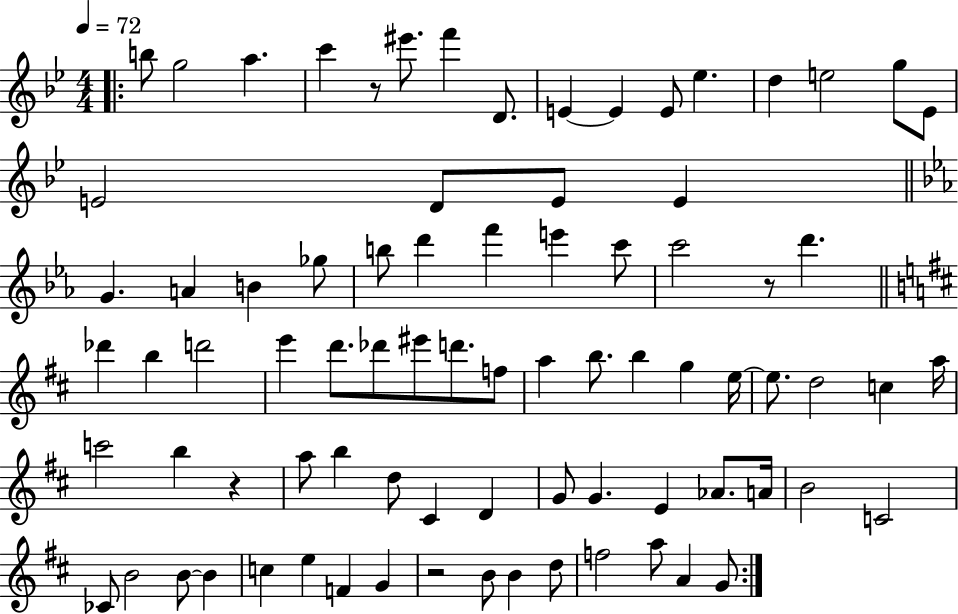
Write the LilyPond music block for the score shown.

{
  \clef treble
  \numericTimeSignature
  \time 4/4
  \key bes \major
  \tempo 4 = 72
  \repeat volta 2 { \bar ".|:" b''8 g''2 a''4. | c'''4 r8 eis'''8. f'''4 d'8. | e'4~ e'4 e'8 ees''4. | d''4 e''2 g''8 ees'8 | \break e'2 d'8 e'8 e'4 | \bar "||" \break \key ees \major g'4. a'4 b'4 ges''8 | b''8 d'''4 f'''4 e'''4 c'''8 | c'''2 r8 d'''4. | \bar "||" \break \key b \minor des'''4 b''4 d'''2 | e'''4 d'''8. des'''8 eis'''8 d'''8. f''8 | a''4 b''8. b''4 g''4 e''16~ | e''8. d''2 c''4 a''16 | \break c'''2 b''4 r4 | a''8 b''4 d''8 cis'4 d'4 | g'8 g'4. e'4 aes'8. a'16 | b'2 c'2 | \break ces'8 b'2 b'8~ b'4 | c''4 e''4 f'4 g'4 | r2 b'8 b'4 d''8 | f''2 a''8 a'4 g'8 | \break }
}